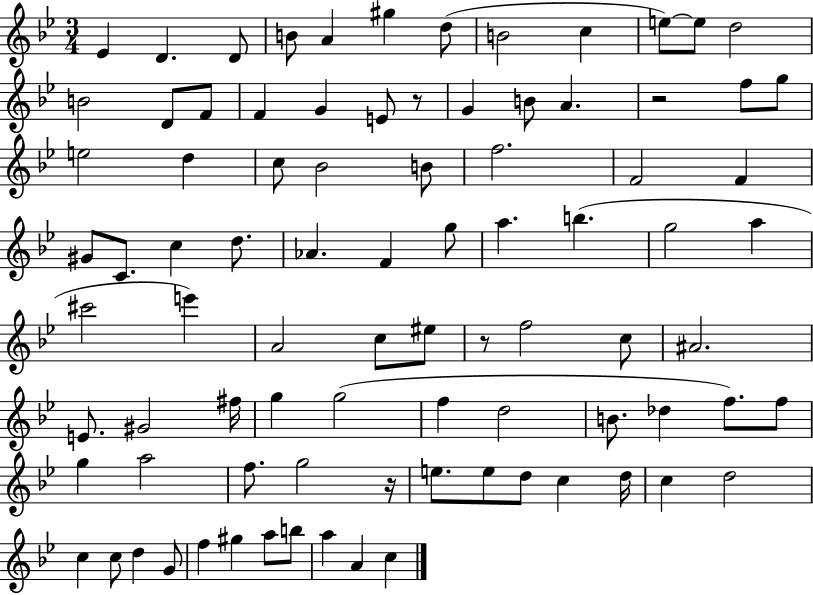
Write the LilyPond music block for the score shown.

{
  \clef treble
  \numericTimeSignature
  \time 3/4
  \key bes \major
  ees'4 d'4. d'8 | b'8 a'4 gis''4 d''8( | b'2 c''4 | e''8~) e''8 d''2 | \break b'2 d'8 f'8 | f'4 g'4 e'8 r8 | g'4 b'8 a'4. | r2 f''8 g''8 | \break e''2 d''4 | c''8 bes'2 b'8 | f''2. | f'2 f'4 | \break gis'8 c'8. c''4 d''8. | aes'4. f'4 g''8 | a''4. b''4.( | g''2 a''4 | \break cis'''2 e'''4) | a'2 c''8 eis''8 | r8 f''2 c''8 | ais'2. | \break e'8. gis'2 fis''16 | g''4 g''2( | f''4 d''2 | b'8. des''4 f''8.) f''8 | \break g''4 a''2 | f''8. g''2 r16 | e''8. e''8 d''8 c''4 d''16 | c''4 d''2 | \break c''4 c''8 d''4 g'8 | f''4 gis''4 a''8 b''8 | a''4 a'4 c''4 | \bar "|."
}